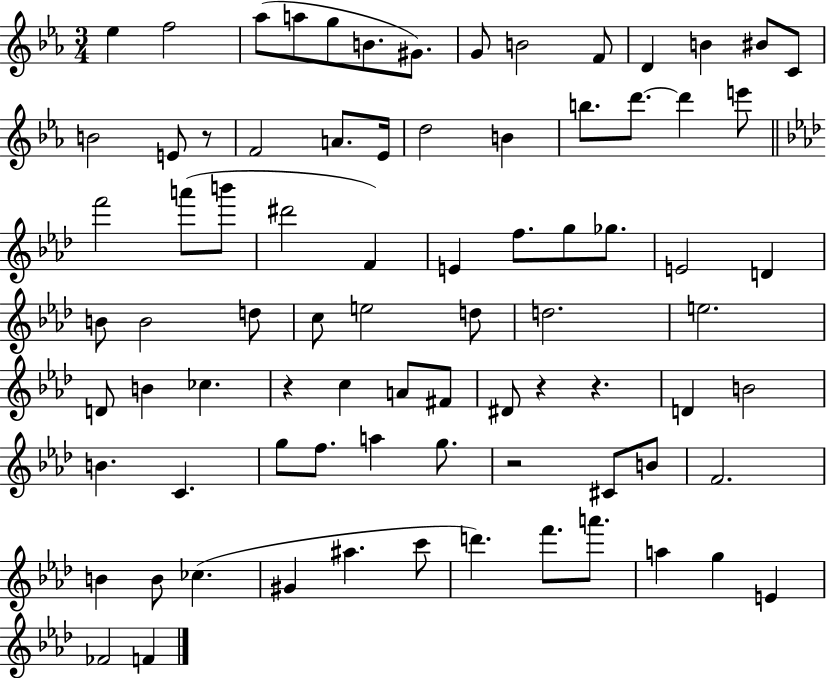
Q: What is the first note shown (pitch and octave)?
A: Eb5